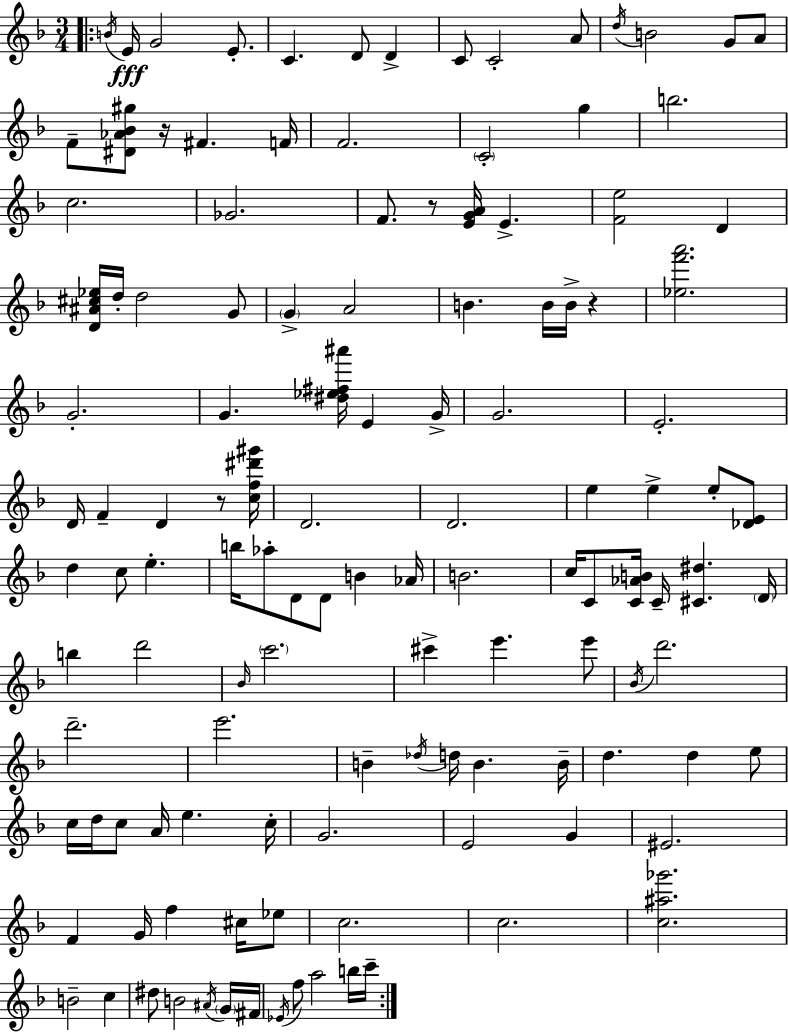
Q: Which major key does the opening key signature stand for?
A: F major